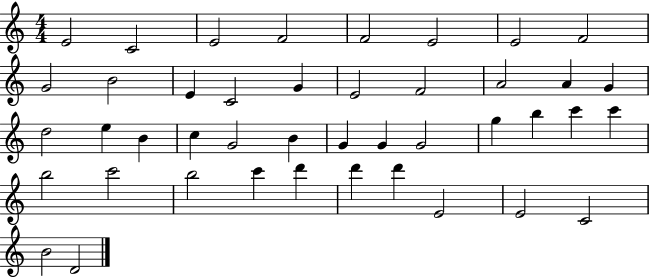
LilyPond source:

{
  \clef treble
  \numericTimeSignature
  \time 4/4
  \key c \major
  e'2 c'2 | e'2 f'2 | f'2 e'2 | e'2 f'2 | \break g'2 b'2 | e'4 c'2 g'4 | e'2 f'2 | a'2 a'4 g'4 | \break d''2 e''4 b'4 | c''4 g'2 b'4 | g'4 g'4 g'2 | g''4 b''4 c'''4 c'''4 | \break b''2 c'''2 | b''2 c'''4 d'''4 | d'''4 d'''4 e'2 | e'2 c'2 | \break b'2 d'2 | \bar "|."
}